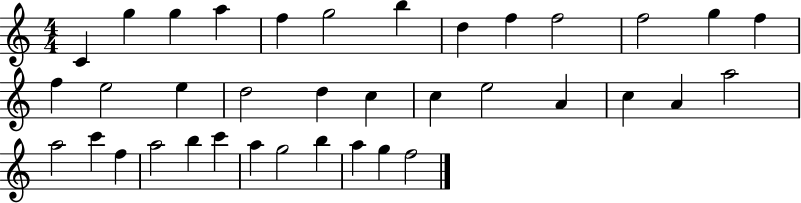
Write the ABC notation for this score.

X:1
T:
M:4/4
L:1/8
K:C
C2 g2 g2 a2 | f2 g4 b2 | d2 f2 f4 | f4 g2 f2 |
f2 e4 e2 | d4 d2 c2 | c2 e4 A2 | c2 A2 a4 |
a4 c'2 f2 | a4 b2 c'2 | a2 g4 b2 | a2 g2 f4 |]